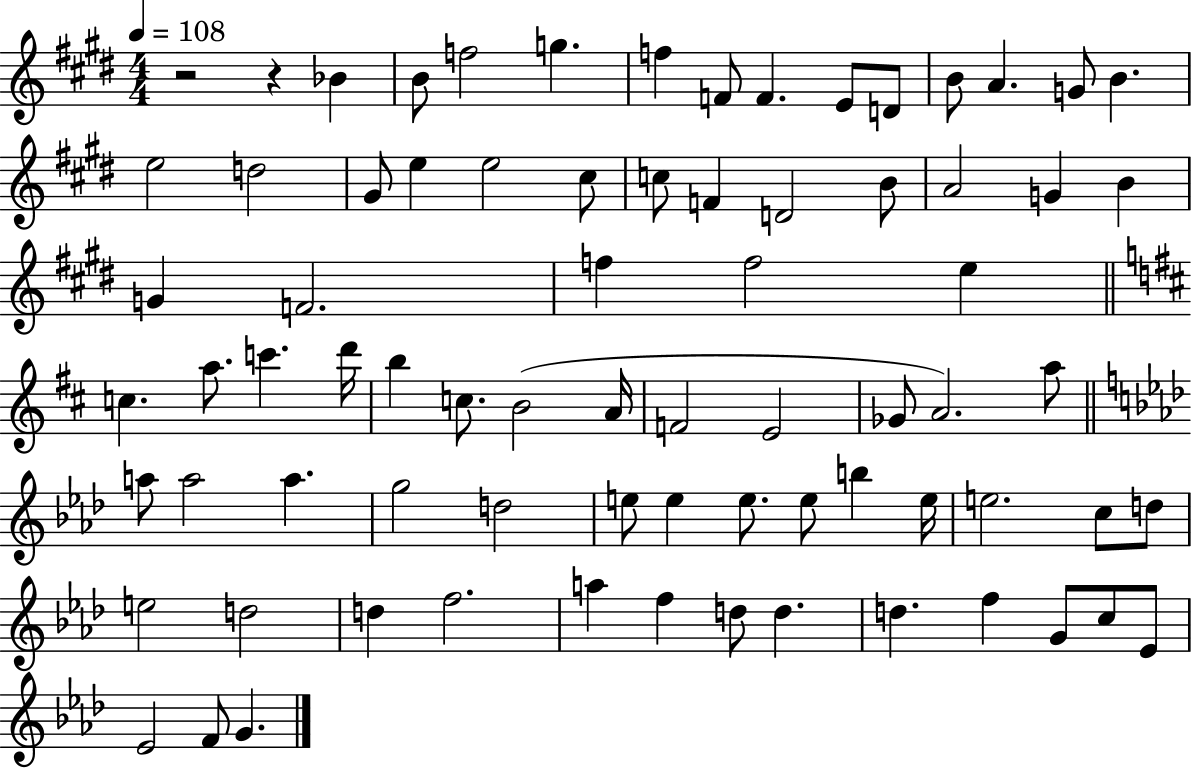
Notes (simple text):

R/h R/q Bb4/q B4/e F5/h G5/q. F5/q F4/e F4/q. E4/e D4/e B4/e A4/q. G4/e B4/q. E5/h D5/h G#4/e E5/q E5/h C#5/e C5/e F4/q D4/h B4/e A4/h G4/q B4/q G4/q F4/h. F5/q F5/h E5/q C5/q. A5/e. C6/q. D6/s B5/q C5/e. B4/h A4/s F4/h E4/h Gb4/e A4/h. A5/e A5/e A5/h A5/q. G5/h D5/h E5/e E5/q E5/e. E5/e B5/q E5/s E5/h. C5/e D5/e E5/h D5/h D5/q F5/h. A5/q F5/q D5/e D5/q. D5/q. F5/q G4/e C5/e Eb4/e Eb4/h F4/e G4/q.